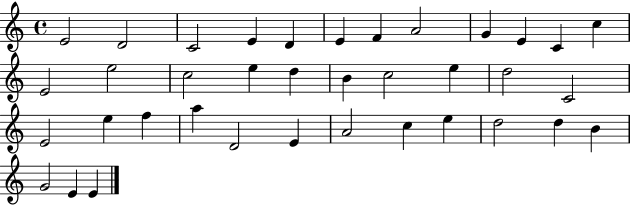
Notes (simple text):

E4/h D4/h C4/h E4/q D4/q E4/q F4/q A4/h G4/q E4/q C4/q C5/q E4/h E5/h C5/h E5/q D5/q B4/q C5/h E5/q D5/h C4/h E4/h E5/q F5/q A5/q D4/h E4/q A4/h C5/q E5/q D5/h D5/q B4/q G4/h E4/q E4/q